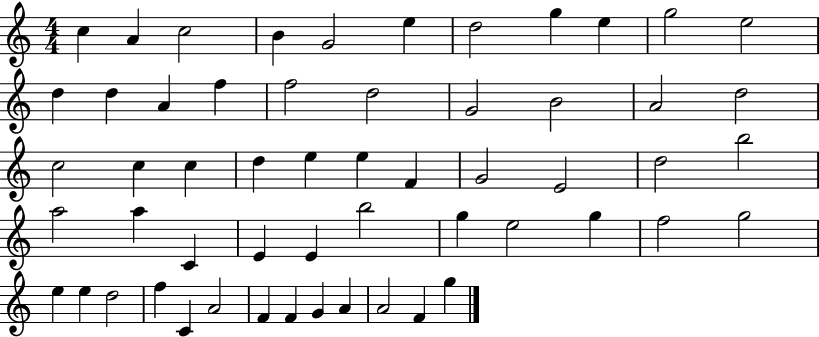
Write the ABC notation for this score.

X:1
T:
M:4/4
L:1/8
K:C
c2 A2 c4 | B2 G4 e2 | d4 g2 e2 | g4 e4 |
d2 d2 A2 f2 | f4 d4 | G4 B4 | A4 d4 |
c4 c2 c2 | d2 e2 e2 F2 | G4 E4 | d4 b4 |
a4 a2 C2 | E2 E2 b4 | g2 e4 g2 | f4 g4 |
e2 e2 d4 | f2 C2 A4 | F2 F2 G2 A2 | A4 F2 g2 |]